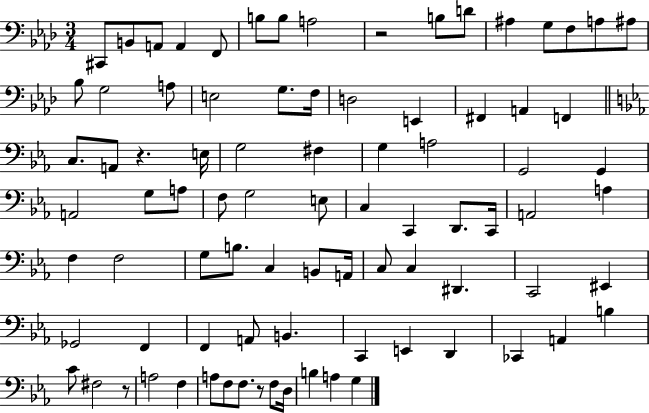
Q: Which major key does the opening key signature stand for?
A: Ab major